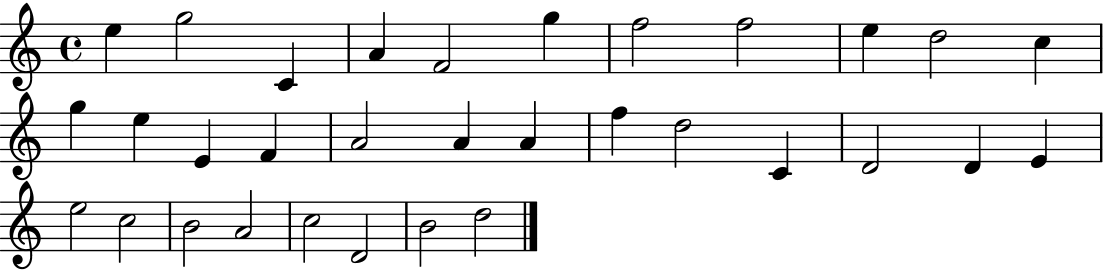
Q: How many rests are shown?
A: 0